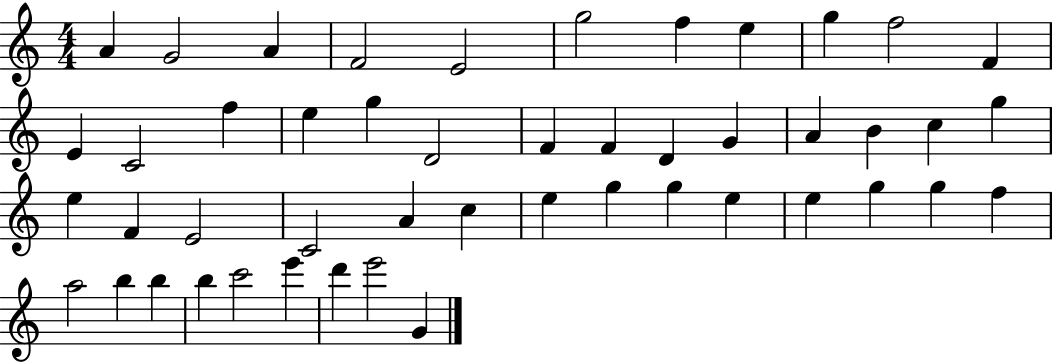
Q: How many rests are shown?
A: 0